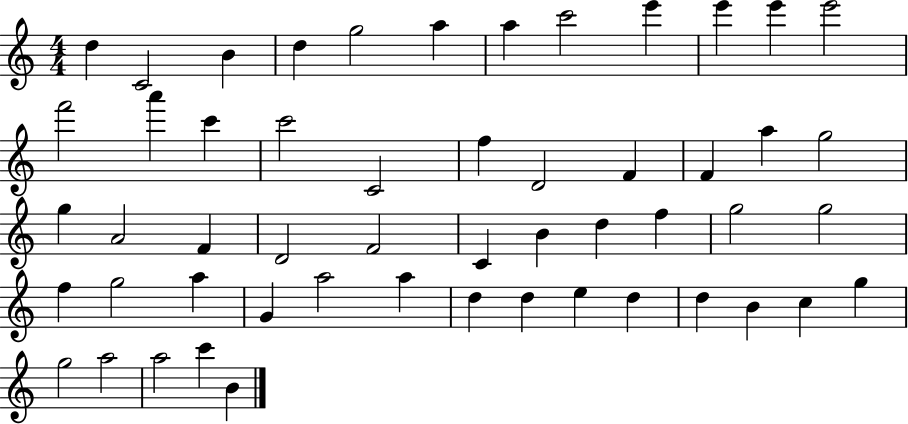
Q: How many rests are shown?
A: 0